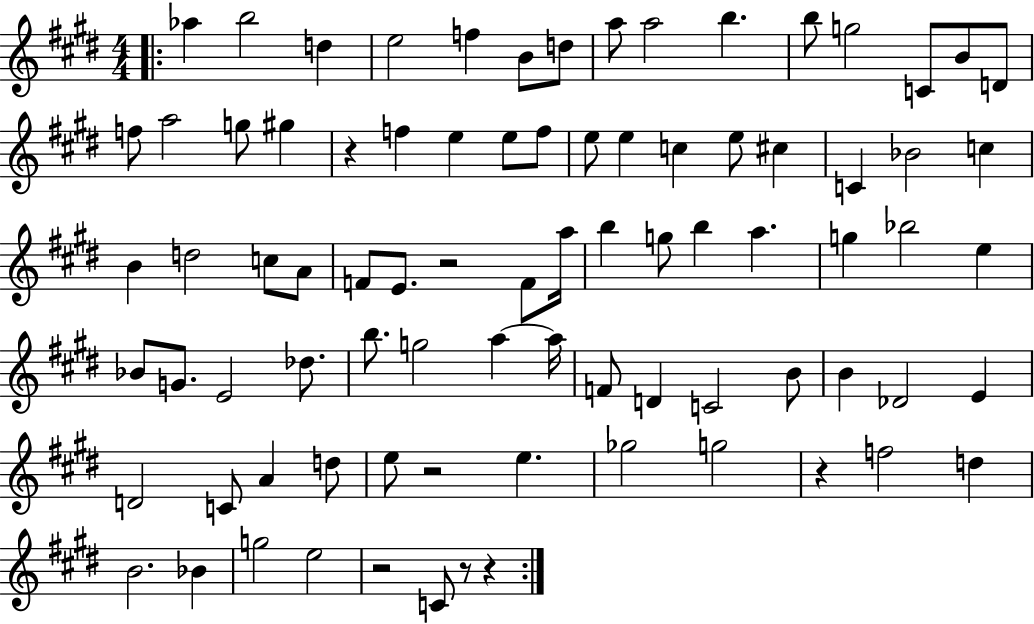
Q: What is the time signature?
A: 4/4